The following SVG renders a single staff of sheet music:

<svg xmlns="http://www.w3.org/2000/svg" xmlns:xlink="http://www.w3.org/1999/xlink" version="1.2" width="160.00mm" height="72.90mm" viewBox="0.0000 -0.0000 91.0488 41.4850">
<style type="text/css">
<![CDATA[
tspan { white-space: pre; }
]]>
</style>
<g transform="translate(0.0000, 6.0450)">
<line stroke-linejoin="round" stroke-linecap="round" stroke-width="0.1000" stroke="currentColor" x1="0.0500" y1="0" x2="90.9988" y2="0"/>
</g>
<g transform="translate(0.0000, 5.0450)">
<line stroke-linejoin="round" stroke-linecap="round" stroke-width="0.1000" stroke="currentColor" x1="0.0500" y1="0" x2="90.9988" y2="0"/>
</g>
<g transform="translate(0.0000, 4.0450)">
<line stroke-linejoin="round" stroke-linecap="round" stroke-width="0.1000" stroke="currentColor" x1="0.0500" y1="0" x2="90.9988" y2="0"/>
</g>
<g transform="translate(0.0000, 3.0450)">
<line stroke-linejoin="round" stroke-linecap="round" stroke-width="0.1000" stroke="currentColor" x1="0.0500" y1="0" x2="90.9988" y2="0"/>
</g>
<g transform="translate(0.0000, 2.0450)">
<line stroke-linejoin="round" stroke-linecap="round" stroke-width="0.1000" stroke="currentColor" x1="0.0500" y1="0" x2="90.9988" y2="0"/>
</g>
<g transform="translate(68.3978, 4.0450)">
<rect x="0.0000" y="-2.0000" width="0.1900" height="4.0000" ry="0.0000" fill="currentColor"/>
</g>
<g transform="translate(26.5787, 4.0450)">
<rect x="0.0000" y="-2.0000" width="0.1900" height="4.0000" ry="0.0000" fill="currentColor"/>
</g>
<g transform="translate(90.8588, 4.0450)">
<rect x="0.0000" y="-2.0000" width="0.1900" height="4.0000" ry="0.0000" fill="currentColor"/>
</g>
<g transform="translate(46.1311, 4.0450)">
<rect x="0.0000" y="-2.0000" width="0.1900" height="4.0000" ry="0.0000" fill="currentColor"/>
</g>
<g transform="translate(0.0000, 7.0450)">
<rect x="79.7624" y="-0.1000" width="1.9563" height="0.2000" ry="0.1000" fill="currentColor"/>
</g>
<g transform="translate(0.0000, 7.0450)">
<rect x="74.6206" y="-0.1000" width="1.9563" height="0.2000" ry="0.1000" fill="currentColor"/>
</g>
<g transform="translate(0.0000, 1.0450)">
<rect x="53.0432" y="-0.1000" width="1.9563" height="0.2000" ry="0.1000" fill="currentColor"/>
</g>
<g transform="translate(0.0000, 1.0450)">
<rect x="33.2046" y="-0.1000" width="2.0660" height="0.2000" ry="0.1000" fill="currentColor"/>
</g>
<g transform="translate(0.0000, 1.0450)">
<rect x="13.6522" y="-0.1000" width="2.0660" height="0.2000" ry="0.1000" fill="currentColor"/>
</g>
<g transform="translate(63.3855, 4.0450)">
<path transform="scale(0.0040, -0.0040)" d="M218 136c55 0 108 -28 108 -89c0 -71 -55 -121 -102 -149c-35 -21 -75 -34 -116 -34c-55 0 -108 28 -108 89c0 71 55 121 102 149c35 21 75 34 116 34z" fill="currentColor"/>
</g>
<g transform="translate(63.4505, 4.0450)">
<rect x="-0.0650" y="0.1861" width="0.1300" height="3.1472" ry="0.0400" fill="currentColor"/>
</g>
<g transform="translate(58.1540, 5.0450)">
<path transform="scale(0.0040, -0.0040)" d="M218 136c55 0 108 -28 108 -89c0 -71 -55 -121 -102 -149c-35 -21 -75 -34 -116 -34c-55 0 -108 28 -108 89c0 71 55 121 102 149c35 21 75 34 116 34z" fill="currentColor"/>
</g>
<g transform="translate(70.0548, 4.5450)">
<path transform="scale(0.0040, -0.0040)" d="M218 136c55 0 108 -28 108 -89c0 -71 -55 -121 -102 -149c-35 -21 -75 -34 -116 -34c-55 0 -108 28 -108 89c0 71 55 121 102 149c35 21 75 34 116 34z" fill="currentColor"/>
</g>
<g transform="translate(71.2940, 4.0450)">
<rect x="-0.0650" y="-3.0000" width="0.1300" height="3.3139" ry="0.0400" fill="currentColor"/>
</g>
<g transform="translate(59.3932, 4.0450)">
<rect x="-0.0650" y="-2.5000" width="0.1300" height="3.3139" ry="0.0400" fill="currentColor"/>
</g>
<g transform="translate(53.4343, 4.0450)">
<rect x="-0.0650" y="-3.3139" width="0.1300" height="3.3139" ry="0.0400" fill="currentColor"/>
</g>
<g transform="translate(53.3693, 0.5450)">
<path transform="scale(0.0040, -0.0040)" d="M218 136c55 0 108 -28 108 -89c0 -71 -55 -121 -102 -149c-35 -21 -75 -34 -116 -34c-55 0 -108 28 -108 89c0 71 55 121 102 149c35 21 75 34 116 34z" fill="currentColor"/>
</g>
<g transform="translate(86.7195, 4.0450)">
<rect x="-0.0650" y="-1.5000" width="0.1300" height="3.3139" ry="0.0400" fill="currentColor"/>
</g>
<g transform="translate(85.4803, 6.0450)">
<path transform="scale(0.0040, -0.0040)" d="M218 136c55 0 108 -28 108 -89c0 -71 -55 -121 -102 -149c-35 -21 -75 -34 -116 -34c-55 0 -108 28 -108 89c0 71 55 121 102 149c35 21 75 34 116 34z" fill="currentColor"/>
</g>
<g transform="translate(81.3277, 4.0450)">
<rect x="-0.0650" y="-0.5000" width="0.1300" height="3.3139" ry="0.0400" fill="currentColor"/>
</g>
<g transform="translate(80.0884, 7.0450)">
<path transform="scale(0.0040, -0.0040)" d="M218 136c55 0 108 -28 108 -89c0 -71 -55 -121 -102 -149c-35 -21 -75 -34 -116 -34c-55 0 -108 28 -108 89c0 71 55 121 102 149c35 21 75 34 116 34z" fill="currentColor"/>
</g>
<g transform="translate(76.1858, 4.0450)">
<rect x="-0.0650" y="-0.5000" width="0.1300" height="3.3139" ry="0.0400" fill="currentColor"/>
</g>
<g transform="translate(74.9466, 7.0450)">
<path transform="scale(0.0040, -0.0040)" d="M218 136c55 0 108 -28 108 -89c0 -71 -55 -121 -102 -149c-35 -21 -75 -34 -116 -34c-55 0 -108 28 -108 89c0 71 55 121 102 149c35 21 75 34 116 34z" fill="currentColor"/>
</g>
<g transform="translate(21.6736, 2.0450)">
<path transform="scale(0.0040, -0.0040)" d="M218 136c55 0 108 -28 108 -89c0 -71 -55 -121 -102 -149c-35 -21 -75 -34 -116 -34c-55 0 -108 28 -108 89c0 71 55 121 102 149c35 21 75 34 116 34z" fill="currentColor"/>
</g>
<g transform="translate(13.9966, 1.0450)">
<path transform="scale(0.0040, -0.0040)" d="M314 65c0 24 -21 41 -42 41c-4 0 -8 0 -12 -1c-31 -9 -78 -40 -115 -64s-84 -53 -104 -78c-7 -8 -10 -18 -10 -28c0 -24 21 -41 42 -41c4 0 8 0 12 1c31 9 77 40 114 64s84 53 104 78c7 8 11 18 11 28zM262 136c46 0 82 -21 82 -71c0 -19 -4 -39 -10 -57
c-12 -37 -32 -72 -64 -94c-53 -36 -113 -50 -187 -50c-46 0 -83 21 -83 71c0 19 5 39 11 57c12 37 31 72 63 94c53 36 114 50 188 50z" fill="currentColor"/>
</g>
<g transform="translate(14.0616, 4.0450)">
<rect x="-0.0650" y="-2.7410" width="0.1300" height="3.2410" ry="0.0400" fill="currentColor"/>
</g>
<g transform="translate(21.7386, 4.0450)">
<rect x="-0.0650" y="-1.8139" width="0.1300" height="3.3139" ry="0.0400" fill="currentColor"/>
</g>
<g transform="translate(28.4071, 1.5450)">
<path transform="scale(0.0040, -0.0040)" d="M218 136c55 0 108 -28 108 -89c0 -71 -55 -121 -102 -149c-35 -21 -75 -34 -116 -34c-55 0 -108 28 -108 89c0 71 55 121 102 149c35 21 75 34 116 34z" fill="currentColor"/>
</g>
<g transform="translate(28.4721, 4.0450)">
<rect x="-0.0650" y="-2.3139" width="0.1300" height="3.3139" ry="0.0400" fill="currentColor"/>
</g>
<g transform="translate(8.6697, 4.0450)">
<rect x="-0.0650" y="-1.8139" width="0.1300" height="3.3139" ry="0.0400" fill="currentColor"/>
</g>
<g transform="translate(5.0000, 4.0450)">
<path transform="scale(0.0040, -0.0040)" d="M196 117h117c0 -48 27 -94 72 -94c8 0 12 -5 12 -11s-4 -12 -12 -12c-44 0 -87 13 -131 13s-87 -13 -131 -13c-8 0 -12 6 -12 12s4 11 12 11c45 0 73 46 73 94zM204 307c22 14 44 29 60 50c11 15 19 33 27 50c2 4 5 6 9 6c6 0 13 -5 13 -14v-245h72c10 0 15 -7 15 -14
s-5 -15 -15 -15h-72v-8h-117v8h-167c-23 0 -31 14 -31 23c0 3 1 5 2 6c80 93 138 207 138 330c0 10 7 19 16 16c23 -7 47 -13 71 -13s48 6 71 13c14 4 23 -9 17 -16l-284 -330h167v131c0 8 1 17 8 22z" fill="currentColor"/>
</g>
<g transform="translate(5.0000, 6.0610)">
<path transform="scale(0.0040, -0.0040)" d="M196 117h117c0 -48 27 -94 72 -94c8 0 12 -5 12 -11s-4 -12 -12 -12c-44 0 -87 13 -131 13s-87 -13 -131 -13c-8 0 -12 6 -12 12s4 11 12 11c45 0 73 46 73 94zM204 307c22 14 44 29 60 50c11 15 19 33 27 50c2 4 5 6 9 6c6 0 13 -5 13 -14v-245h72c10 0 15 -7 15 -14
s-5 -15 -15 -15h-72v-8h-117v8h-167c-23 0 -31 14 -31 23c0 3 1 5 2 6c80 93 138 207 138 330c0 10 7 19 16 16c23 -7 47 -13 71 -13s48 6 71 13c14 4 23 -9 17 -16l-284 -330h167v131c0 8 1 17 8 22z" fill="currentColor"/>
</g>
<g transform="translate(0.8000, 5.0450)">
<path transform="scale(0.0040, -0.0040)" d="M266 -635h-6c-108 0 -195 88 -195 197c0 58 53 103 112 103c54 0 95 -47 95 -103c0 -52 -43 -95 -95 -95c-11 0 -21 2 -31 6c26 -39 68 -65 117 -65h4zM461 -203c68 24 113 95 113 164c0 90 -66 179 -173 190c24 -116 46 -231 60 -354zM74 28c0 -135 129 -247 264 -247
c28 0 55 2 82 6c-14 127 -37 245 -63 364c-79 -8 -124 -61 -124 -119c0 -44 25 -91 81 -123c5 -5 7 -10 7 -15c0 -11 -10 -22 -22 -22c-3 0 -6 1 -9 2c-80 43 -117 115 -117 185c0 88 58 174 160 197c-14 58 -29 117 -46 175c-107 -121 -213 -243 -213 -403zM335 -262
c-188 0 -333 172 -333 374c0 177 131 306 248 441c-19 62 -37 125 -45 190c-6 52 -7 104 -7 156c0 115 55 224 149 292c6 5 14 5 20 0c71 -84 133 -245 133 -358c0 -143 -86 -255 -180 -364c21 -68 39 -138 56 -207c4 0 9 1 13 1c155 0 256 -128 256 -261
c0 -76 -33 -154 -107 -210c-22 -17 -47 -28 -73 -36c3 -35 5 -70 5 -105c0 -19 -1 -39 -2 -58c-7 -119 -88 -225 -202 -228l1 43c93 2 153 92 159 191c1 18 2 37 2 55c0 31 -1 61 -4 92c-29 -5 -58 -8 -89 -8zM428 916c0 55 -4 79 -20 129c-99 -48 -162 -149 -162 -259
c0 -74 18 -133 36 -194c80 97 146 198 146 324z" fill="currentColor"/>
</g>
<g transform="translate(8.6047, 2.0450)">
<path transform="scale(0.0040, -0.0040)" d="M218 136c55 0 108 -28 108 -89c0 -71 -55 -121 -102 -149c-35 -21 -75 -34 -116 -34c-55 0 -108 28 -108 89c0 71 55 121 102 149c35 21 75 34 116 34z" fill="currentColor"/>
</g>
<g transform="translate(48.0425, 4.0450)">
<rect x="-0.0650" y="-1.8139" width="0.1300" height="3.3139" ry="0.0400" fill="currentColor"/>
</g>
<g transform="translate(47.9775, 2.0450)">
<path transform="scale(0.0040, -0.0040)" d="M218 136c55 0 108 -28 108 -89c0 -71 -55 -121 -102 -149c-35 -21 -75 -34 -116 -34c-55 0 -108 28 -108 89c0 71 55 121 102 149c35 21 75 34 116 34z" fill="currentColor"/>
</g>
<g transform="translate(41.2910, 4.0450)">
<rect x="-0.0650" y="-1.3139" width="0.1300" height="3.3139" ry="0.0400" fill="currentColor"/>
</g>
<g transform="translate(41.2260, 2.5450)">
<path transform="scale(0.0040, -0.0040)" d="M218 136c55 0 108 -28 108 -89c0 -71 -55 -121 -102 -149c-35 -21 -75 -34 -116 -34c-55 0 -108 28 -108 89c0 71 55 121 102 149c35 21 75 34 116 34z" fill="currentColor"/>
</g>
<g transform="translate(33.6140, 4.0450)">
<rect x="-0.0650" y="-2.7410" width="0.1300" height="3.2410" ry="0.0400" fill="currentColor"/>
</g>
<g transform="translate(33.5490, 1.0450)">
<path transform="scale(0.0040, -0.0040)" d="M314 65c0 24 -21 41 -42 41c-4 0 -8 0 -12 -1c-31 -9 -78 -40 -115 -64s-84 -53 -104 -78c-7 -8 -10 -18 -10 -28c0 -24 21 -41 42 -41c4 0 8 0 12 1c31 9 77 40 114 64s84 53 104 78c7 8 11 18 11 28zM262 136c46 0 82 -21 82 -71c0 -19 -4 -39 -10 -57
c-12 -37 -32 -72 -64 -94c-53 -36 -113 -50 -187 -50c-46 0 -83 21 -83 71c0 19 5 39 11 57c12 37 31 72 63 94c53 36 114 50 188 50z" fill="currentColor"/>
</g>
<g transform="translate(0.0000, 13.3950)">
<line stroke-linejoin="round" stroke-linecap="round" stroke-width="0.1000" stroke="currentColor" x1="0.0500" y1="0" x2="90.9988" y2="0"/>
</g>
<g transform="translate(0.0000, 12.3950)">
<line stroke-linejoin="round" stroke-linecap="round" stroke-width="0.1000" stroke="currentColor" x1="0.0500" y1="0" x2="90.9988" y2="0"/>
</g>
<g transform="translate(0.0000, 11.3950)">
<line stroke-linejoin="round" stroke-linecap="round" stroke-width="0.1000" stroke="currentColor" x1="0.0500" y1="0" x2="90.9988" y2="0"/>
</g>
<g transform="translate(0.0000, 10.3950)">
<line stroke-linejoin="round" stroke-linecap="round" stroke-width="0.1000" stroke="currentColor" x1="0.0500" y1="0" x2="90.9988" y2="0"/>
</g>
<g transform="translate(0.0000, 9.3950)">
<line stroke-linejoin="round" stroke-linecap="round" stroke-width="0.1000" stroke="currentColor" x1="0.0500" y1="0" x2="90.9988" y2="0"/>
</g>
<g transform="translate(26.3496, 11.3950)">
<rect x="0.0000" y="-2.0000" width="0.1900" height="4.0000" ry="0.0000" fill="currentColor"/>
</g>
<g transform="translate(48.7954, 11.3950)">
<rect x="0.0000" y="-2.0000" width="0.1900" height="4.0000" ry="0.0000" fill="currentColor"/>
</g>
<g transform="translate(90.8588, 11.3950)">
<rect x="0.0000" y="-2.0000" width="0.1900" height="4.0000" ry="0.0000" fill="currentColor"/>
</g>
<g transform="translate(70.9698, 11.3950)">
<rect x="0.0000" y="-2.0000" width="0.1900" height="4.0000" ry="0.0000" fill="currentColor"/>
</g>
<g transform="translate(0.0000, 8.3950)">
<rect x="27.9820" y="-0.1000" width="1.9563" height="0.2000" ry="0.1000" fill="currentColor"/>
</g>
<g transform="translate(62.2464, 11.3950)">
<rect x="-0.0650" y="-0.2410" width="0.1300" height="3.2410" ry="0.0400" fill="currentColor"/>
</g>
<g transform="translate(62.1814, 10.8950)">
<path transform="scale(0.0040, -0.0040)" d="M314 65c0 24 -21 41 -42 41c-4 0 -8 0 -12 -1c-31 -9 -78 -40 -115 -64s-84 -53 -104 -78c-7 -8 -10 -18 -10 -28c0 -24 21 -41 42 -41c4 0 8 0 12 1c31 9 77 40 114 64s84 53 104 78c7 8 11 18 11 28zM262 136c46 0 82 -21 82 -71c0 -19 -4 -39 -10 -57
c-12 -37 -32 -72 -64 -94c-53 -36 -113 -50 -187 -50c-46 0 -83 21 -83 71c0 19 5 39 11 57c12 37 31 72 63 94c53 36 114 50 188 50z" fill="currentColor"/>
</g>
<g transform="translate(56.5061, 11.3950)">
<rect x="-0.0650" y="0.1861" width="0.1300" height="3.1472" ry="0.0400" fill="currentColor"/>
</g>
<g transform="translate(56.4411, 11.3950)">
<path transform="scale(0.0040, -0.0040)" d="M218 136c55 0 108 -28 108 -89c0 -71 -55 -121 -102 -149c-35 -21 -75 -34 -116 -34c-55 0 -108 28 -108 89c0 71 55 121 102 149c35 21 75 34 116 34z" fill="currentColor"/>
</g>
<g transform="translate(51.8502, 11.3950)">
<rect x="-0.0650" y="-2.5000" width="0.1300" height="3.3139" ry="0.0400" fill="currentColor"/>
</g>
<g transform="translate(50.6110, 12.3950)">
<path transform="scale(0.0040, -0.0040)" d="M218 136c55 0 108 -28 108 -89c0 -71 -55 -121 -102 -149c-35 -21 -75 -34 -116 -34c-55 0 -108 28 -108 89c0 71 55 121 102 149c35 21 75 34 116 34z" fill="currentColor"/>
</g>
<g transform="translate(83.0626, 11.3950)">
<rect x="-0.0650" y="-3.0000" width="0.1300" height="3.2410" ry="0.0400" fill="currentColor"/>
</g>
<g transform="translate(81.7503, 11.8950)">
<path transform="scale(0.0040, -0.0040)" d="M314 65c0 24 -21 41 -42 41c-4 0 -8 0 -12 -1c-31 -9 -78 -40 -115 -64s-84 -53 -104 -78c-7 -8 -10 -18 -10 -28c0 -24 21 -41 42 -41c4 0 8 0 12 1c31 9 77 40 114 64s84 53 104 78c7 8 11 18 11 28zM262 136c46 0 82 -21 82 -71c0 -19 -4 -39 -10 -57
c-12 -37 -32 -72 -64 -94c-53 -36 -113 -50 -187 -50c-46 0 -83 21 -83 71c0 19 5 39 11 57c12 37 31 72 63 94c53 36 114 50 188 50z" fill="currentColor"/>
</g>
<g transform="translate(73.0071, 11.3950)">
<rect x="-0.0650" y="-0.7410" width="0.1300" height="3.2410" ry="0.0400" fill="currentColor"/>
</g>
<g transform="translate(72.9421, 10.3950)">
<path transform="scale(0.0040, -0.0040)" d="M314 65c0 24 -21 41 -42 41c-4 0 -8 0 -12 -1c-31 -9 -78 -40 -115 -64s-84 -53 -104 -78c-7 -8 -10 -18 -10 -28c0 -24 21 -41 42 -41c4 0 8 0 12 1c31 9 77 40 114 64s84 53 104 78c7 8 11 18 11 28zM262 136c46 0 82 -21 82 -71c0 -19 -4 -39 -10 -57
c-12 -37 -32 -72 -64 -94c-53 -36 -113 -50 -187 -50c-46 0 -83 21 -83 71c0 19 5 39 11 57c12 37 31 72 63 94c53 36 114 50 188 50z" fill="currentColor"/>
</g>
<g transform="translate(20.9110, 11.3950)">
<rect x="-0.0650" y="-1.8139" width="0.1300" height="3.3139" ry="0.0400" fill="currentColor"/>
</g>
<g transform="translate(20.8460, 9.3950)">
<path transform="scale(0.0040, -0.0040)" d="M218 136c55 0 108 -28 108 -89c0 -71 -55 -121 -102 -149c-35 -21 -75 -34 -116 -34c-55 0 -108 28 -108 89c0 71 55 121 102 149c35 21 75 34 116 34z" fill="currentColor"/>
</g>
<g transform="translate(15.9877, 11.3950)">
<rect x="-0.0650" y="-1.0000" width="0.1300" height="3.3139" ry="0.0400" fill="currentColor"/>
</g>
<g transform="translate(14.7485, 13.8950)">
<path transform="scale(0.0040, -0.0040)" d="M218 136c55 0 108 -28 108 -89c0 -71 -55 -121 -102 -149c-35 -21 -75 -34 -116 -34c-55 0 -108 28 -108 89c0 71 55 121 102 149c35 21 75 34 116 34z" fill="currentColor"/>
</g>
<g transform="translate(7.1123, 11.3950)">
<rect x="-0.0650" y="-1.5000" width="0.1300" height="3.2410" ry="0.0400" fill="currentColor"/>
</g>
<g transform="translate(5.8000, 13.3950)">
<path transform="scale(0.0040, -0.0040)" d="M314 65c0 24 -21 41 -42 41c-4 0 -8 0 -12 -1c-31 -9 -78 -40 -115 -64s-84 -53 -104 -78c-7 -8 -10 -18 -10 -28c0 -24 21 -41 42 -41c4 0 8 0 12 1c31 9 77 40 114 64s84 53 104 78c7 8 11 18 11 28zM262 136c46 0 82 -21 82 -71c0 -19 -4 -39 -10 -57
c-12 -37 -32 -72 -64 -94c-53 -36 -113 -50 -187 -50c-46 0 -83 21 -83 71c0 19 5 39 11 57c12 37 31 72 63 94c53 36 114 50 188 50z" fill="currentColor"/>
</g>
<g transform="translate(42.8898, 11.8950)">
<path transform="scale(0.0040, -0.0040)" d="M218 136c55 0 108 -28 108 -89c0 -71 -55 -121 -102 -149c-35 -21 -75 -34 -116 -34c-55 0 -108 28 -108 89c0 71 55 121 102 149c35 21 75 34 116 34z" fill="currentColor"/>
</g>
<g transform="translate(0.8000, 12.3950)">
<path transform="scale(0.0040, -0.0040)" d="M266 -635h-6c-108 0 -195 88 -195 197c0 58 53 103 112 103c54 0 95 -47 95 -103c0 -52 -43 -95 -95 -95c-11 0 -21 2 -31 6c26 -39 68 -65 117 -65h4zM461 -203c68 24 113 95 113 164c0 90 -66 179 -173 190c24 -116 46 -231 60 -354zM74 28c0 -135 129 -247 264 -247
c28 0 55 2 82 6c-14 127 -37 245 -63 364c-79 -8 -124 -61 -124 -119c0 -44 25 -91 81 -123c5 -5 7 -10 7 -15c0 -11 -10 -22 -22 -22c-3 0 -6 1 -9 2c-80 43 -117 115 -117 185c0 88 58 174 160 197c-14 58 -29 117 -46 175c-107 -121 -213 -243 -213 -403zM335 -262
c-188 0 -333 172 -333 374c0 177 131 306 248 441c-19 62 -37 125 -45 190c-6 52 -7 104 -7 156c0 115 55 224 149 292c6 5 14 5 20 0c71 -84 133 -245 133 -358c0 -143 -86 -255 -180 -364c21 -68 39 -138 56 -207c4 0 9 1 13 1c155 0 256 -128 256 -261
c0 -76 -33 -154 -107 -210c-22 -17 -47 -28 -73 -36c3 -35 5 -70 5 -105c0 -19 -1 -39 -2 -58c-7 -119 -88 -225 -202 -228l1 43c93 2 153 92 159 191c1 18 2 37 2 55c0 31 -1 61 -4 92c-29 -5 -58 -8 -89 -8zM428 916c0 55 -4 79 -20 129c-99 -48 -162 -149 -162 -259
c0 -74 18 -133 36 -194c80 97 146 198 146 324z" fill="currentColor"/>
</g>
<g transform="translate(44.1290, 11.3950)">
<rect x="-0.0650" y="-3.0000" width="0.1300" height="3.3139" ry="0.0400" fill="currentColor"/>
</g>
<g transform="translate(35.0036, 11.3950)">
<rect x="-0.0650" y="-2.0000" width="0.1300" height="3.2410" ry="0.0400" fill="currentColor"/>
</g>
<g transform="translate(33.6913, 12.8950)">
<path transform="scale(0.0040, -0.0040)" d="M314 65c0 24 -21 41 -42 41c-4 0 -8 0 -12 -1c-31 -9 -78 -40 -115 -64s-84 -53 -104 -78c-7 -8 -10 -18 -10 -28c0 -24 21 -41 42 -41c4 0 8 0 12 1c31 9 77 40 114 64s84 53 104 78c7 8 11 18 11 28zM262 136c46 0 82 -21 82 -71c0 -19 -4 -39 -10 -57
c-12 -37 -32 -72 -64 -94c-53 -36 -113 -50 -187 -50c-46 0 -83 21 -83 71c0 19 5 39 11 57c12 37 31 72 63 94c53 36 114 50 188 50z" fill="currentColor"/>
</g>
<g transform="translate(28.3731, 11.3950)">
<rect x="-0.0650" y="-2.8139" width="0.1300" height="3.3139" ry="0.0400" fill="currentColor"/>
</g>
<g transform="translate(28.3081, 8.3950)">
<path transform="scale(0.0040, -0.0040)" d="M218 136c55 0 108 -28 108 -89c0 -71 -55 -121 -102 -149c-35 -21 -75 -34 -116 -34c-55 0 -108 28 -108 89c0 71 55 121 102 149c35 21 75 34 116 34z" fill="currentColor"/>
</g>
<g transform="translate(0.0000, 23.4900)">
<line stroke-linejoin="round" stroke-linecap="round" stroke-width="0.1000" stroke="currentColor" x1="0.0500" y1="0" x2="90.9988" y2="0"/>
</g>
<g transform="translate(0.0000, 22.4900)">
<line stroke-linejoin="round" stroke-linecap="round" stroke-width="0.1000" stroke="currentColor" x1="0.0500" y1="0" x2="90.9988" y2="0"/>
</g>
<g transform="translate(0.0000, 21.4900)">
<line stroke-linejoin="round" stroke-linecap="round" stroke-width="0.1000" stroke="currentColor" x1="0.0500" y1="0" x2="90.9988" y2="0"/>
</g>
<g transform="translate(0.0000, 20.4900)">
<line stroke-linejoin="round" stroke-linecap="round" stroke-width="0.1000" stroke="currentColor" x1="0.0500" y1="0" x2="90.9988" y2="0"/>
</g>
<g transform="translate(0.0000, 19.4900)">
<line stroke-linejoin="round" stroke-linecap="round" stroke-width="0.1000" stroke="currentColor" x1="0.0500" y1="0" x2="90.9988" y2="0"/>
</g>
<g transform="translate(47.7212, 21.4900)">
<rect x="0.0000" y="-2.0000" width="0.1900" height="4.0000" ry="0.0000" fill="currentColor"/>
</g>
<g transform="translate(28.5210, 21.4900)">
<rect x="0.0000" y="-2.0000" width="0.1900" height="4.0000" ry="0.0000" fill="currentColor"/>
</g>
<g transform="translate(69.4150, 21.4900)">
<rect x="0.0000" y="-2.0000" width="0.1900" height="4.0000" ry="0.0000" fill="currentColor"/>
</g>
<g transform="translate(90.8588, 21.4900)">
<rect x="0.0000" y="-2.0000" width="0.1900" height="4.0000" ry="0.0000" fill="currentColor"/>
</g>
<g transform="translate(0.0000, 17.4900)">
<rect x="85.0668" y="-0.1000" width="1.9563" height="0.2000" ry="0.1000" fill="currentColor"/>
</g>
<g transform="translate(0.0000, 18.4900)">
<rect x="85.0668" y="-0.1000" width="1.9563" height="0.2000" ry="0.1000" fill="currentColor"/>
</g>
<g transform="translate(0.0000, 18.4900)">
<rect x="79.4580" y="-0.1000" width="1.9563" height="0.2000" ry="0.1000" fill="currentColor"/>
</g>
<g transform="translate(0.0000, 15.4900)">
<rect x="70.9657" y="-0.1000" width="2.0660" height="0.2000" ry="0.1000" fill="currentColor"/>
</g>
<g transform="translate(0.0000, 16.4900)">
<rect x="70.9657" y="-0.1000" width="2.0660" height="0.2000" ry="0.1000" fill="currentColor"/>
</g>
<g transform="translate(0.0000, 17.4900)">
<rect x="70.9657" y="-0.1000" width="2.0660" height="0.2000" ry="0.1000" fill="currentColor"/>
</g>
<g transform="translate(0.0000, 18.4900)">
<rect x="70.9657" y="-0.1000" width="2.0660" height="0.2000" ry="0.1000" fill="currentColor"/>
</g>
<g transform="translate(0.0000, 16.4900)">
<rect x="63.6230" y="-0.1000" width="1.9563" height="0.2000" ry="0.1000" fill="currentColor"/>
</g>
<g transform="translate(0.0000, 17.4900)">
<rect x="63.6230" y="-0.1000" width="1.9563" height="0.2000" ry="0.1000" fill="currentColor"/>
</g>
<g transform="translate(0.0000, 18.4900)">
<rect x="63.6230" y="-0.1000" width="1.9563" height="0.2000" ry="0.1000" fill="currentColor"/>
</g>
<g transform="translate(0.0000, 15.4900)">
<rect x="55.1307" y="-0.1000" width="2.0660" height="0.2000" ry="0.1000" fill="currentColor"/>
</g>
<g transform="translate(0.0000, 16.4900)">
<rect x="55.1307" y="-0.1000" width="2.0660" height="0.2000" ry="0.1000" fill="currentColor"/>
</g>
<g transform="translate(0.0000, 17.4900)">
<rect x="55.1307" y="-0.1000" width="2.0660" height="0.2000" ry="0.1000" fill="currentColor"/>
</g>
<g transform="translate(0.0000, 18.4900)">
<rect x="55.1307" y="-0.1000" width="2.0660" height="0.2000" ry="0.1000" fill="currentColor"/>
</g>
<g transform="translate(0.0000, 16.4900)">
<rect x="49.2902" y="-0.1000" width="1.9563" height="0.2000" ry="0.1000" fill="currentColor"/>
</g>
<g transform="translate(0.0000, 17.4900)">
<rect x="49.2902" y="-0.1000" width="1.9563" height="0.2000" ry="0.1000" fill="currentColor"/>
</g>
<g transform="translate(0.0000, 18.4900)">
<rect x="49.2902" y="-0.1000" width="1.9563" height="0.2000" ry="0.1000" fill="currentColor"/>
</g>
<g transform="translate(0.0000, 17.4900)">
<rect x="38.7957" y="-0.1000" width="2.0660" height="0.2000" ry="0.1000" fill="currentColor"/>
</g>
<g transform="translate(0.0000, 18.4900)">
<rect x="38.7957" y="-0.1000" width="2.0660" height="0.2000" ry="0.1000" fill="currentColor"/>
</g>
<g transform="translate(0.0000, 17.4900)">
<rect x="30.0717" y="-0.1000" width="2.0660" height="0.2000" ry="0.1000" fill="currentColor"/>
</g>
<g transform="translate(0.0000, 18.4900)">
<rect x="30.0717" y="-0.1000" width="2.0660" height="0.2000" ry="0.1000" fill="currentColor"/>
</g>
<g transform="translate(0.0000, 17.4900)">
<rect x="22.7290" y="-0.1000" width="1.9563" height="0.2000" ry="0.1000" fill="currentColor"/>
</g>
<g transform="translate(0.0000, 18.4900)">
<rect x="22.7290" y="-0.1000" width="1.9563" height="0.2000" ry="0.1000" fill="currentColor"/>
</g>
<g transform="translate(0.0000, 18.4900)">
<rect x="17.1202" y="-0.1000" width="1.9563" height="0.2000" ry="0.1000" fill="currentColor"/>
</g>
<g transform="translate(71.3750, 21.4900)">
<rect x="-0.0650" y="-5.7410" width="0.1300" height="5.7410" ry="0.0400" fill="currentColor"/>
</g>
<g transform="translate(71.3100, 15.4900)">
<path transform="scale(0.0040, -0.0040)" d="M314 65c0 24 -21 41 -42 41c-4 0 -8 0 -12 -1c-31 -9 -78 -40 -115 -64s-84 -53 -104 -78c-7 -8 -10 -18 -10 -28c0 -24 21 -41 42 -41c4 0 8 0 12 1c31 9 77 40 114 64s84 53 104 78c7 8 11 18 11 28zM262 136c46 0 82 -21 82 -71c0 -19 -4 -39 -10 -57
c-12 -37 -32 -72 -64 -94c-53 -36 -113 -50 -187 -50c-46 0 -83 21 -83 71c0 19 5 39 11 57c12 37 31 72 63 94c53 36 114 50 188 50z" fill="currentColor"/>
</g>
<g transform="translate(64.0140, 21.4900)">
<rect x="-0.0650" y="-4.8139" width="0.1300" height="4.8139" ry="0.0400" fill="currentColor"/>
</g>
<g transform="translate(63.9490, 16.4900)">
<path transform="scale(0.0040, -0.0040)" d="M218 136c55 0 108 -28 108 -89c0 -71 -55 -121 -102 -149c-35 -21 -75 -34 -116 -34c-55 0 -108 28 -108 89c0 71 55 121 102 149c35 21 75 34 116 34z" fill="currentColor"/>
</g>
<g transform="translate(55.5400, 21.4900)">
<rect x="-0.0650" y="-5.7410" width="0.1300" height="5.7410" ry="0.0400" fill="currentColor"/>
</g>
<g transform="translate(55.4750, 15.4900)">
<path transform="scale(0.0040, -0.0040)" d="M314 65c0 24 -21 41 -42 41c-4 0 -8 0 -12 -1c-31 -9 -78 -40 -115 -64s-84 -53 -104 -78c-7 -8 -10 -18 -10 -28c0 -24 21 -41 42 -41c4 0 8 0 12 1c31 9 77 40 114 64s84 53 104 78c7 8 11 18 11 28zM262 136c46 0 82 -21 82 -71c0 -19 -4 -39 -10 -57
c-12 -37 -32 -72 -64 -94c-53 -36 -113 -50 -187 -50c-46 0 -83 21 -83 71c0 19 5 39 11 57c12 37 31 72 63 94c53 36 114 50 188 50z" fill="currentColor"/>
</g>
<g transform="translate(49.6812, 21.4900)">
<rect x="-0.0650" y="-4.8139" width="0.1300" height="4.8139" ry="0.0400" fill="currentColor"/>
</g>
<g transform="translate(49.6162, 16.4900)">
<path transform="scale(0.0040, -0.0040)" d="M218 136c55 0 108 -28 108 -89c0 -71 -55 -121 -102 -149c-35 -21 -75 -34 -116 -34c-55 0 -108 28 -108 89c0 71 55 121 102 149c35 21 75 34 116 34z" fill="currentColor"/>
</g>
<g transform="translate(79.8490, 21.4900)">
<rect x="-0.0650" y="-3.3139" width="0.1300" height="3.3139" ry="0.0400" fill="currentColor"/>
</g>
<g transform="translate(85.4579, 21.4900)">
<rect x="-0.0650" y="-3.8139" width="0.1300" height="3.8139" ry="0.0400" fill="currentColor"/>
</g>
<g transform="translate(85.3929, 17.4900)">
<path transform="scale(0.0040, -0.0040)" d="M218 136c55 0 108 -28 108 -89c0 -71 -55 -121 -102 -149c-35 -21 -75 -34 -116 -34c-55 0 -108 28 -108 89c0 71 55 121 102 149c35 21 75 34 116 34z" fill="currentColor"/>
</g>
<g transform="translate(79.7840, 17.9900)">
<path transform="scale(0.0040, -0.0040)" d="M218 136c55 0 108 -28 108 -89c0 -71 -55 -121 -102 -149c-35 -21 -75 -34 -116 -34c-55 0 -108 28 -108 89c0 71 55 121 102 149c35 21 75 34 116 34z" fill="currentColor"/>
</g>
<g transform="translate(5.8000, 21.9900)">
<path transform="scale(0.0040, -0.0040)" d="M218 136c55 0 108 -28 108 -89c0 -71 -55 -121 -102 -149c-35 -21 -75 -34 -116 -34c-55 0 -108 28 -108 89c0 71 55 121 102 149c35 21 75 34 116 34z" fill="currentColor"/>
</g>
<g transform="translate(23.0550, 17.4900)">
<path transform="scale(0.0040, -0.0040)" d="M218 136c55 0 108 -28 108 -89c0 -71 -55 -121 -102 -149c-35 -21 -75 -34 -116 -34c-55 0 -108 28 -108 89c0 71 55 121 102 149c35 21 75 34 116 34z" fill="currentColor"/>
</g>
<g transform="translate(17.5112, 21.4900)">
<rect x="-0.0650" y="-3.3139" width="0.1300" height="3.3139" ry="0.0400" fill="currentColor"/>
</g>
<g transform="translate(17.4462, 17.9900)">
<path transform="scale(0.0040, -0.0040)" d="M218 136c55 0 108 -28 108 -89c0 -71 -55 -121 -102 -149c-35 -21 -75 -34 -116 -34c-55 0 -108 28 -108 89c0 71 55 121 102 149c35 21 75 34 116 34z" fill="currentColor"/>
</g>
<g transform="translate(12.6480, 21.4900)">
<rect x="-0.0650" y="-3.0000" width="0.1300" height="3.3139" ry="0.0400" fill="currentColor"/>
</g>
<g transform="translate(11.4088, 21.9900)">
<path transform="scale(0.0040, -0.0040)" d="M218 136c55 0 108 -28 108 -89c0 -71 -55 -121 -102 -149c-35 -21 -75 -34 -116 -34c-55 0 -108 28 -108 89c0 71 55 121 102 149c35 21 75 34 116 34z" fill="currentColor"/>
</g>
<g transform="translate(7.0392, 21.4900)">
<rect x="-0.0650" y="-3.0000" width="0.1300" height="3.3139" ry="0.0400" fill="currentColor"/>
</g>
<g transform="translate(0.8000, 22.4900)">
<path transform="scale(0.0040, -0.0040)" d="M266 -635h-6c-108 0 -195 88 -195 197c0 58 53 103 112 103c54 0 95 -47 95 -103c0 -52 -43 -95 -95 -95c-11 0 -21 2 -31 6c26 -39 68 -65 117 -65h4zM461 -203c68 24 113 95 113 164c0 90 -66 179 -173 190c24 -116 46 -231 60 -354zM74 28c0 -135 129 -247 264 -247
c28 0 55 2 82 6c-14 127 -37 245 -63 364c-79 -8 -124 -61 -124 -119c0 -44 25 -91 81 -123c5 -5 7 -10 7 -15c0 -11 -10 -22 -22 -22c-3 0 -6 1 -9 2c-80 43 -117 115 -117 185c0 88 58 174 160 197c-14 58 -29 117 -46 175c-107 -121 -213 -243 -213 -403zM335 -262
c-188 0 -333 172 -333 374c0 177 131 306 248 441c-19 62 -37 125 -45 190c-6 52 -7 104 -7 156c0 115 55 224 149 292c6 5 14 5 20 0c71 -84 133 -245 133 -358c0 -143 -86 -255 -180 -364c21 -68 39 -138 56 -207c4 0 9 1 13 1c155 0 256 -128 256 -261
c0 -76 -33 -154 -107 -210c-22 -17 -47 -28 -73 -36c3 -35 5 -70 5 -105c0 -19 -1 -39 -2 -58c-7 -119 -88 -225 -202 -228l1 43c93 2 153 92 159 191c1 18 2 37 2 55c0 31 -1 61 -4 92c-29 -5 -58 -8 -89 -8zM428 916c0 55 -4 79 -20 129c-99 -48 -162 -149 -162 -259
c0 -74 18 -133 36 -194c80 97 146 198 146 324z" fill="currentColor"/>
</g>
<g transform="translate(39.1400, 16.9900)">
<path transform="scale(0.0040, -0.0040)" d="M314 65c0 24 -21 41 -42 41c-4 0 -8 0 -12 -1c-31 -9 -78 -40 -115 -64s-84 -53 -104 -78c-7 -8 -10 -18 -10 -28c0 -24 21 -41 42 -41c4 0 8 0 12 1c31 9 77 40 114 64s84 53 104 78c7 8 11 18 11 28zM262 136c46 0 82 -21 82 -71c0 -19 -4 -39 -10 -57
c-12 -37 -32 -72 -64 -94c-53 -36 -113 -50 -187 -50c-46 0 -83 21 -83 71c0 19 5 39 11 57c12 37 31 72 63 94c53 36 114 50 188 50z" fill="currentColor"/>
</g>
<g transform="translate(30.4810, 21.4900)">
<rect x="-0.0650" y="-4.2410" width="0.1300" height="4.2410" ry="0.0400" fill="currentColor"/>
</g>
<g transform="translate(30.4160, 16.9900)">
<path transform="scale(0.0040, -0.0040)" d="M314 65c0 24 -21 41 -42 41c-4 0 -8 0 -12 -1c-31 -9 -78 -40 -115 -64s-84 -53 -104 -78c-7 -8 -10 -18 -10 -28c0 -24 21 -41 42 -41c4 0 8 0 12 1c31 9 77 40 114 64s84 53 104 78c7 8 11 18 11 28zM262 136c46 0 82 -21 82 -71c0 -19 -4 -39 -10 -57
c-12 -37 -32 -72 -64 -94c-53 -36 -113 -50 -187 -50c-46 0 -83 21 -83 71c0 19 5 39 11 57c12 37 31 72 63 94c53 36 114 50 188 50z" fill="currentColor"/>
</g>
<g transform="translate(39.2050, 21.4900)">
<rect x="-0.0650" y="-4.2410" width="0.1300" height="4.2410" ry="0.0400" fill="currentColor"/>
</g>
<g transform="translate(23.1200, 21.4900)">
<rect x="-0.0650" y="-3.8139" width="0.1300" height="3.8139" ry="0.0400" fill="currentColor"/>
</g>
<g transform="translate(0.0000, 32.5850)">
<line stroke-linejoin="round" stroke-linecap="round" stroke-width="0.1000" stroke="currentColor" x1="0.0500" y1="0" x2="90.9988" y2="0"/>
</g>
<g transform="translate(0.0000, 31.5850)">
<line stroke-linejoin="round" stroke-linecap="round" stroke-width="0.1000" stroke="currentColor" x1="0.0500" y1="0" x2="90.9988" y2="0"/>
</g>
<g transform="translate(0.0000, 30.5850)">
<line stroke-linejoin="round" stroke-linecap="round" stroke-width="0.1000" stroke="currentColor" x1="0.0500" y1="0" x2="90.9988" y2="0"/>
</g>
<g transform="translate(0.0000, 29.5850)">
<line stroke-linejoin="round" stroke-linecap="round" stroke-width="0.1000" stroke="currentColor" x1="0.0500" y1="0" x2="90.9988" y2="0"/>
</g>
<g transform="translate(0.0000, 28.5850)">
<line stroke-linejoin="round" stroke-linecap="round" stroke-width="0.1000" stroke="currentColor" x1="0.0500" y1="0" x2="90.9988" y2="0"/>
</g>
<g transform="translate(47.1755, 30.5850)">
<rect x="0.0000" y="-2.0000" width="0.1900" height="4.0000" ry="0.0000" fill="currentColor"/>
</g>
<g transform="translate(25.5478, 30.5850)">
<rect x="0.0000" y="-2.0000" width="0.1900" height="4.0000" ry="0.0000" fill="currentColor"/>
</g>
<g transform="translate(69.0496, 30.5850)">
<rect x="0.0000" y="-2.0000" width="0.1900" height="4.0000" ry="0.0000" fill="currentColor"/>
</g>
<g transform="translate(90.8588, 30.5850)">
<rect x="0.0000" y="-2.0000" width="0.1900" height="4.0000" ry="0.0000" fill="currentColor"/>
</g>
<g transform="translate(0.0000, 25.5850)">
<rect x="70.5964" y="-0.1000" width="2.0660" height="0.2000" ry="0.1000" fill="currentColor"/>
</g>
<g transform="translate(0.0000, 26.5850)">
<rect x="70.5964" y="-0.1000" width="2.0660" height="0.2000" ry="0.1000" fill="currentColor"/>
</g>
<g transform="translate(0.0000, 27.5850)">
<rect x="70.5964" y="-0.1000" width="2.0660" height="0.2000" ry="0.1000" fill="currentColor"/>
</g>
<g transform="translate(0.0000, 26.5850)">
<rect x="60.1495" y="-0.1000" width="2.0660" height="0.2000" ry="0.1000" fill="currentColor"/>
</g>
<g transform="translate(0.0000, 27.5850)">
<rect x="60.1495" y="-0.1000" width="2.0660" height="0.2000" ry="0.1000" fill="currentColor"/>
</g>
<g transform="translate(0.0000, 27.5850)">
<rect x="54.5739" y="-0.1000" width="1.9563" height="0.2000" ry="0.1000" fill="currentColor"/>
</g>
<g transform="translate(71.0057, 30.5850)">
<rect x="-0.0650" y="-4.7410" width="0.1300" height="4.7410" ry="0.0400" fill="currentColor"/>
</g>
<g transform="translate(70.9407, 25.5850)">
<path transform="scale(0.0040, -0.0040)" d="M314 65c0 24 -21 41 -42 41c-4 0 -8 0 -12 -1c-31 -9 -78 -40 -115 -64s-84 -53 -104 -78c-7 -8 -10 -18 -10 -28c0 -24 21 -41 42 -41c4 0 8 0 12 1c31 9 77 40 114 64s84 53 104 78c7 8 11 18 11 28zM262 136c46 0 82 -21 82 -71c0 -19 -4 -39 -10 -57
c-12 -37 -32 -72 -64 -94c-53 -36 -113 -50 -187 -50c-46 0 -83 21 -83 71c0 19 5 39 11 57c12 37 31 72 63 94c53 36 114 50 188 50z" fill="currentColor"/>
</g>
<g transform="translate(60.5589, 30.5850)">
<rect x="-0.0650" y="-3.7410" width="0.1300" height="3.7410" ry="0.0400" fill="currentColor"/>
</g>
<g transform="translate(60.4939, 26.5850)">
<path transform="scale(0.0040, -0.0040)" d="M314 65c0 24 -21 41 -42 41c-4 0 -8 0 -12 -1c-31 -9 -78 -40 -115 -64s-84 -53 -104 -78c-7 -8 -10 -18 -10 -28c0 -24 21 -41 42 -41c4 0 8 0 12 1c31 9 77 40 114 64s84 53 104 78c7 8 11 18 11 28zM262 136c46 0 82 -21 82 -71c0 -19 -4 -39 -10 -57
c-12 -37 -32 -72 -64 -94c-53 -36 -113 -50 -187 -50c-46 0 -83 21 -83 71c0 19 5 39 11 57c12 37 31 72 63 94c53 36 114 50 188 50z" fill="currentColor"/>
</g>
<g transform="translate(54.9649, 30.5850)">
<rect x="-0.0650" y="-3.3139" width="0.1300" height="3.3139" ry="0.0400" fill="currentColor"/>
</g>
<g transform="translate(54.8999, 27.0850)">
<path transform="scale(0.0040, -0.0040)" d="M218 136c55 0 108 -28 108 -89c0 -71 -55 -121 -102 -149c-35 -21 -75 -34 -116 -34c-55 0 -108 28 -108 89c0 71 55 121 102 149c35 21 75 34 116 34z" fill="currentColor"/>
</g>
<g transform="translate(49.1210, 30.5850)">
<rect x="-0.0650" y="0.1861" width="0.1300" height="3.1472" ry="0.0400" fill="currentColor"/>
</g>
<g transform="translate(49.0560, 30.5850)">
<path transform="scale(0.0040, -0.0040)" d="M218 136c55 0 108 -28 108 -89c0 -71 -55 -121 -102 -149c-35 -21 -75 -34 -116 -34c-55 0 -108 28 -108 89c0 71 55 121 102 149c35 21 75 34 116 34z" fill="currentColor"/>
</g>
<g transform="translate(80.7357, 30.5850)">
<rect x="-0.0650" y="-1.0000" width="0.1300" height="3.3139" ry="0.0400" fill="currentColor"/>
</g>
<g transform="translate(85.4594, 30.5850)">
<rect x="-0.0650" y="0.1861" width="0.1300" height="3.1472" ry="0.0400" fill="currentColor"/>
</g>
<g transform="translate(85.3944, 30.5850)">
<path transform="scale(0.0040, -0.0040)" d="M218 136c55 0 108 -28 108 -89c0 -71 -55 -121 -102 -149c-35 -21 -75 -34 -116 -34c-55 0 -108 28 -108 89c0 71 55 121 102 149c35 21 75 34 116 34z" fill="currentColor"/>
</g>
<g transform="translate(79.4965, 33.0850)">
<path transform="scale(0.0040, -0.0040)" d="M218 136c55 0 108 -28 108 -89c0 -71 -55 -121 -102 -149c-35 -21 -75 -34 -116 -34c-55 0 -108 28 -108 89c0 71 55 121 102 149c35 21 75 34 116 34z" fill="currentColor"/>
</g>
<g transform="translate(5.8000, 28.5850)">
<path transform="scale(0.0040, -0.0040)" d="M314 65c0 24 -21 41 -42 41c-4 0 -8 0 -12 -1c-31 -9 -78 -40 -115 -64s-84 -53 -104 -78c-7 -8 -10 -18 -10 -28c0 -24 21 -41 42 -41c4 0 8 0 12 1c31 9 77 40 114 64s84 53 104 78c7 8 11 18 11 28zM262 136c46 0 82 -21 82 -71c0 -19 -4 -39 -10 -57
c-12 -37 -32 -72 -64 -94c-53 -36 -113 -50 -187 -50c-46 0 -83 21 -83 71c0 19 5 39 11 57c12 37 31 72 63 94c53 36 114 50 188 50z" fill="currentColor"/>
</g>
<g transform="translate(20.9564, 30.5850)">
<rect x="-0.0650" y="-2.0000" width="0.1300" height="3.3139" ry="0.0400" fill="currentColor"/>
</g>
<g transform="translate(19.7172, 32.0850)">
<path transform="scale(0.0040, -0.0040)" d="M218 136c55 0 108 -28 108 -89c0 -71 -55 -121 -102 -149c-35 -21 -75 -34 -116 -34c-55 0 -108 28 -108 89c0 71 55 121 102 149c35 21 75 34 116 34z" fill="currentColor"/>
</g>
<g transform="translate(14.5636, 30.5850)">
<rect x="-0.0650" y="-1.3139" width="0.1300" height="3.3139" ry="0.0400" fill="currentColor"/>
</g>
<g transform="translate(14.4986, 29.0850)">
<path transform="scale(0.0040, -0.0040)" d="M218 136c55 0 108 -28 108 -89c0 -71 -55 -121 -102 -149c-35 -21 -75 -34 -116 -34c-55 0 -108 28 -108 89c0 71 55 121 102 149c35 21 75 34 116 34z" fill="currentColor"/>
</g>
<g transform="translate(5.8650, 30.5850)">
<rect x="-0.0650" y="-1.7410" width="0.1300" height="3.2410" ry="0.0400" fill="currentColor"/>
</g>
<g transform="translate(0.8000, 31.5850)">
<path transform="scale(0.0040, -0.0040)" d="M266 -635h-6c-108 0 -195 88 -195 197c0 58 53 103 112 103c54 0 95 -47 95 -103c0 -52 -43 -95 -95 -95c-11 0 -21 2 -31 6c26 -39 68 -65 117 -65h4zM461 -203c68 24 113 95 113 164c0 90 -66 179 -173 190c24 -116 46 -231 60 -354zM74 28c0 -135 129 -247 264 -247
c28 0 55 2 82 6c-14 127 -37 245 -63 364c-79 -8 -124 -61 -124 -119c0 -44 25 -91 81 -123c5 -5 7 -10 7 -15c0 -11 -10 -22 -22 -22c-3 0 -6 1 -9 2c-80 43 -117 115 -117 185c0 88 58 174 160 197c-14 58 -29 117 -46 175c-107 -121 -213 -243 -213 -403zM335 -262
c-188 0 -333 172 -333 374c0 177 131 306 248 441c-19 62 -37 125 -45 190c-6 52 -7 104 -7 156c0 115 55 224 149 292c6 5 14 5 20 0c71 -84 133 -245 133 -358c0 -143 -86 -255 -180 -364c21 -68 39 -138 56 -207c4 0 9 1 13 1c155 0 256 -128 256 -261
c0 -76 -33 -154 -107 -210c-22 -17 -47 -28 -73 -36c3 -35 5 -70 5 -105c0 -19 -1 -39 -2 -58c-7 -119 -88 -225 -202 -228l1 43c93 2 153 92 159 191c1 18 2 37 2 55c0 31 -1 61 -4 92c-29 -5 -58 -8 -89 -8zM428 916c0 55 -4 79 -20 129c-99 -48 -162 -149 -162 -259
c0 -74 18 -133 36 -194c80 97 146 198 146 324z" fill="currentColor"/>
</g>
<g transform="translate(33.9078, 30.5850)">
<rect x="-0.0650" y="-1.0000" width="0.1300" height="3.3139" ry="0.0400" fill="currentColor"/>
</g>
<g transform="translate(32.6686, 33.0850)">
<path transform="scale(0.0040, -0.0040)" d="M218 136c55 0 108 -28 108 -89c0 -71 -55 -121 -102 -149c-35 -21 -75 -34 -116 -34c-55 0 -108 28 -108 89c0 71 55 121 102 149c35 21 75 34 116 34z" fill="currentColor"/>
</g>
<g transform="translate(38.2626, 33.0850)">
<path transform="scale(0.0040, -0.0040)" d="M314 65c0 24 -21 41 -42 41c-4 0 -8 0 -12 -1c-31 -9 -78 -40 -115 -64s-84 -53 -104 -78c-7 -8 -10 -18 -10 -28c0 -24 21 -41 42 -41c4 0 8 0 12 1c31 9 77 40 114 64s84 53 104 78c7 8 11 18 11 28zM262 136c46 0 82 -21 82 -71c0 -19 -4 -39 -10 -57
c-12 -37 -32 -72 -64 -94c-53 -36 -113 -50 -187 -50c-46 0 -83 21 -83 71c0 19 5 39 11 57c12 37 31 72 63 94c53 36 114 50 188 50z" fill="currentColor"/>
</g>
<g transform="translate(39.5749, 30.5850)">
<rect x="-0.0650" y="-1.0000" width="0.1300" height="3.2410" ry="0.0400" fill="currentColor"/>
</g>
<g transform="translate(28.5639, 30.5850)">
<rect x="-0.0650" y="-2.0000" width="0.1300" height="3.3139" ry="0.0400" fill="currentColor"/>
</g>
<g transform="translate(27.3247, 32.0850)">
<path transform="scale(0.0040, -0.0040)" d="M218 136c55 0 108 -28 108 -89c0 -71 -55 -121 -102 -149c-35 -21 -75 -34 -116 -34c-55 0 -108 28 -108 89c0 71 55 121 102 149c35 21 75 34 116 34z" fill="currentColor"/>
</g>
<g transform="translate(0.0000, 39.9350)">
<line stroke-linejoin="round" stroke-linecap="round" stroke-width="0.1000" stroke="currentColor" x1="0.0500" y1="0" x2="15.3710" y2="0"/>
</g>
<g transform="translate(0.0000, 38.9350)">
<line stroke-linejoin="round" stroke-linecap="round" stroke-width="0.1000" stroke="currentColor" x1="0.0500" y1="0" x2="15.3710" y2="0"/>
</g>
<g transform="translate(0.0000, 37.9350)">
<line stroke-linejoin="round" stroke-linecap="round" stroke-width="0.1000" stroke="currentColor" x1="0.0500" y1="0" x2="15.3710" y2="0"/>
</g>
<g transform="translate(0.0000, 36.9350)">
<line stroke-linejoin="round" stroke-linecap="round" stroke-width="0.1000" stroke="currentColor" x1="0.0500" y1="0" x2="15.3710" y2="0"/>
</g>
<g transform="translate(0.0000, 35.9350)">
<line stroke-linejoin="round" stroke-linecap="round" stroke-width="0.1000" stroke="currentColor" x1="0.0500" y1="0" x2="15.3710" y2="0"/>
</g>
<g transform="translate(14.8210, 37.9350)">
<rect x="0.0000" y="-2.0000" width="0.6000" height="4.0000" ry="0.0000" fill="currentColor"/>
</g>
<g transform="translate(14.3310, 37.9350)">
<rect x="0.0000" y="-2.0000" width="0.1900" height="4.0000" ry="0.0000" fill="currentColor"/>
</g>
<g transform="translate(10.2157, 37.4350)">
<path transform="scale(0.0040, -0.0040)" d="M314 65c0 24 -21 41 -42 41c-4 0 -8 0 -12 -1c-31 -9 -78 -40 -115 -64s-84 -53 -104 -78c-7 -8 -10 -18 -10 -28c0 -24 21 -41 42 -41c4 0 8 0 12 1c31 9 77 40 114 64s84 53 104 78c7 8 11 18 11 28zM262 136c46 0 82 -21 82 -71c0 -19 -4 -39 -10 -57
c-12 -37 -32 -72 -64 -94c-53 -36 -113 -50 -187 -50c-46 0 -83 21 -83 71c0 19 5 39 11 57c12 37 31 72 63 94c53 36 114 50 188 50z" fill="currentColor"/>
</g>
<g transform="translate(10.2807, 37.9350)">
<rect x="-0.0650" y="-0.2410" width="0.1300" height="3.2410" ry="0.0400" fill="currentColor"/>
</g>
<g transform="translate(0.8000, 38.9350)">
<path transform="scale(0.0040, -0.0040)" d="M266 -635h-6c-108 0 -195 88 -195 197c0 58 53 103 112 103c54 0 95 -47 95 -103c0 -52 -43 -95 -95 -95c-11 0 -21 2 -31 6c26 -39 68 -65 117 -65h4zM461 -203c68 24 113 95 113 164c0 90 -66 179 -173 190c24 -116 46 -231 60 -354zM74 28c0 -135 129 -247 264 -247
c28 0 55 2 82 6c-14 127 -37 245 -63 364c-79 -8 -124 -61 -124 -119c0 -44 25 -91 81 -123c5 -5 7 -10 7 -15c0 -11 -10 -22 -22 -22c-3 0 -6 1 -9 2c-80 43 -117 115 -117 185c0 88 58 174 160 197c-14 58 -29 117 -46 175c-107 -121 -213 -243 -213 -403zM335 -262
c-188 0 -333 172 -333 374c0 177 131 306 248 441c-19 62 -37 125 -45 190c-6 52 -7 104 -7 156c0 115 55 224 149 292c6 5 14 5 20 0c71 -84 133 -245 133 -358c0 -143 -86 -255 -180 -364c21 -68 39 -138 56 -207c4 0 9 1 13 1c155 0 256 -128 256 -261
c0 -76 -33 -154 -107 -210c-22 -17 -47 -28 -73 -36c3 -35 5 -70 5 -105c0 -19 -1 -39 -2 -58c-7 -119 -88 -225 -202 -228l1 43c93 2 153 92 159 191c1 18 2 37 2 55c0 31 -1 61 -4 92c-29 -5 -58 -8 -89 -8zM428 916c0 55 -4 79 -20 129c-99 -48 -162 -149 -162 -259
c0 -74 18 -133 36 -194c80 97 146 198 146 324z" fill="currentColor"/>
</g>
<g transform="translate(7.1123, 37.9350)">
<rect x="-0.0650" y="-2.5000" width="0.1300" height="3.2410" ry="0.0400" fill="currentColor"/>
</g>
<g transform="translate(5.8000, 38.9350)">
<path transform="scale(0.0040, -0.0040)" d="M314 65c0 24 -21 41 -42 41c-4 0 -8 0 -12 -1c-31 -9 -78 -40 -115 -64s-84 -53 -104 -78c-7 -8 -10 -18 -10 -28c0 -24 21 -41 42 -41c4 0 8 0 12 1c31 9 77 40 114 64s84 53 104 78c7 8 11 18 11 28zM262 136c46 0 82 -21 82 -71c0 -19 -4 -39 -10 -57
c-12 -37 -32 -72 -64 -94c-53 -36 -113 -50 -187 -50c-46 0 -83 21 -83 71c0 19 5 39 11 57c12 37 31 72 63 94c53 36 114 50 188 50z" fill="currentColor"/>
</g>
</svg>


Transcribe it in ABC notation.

X:1
T:
M:4/4
L:1/8
K:C
f2 a4 f2 | g2 a4 e2 | f2 b2 G2 B2 | A2 C2 C2 E2 |
E4 D2 f2 | a2 F4 A2 | G2 B2 c4 | d4 A4 |
A2 A2 b2 c'2 | d'4 d'4 | e'2 g'4 e'2 | g'4 b2 c'2 |
f4 e2 F2 | F2 D2 D4 | B2 b2 c'4 | e'4 D2 B2 |
G4 c4 |]